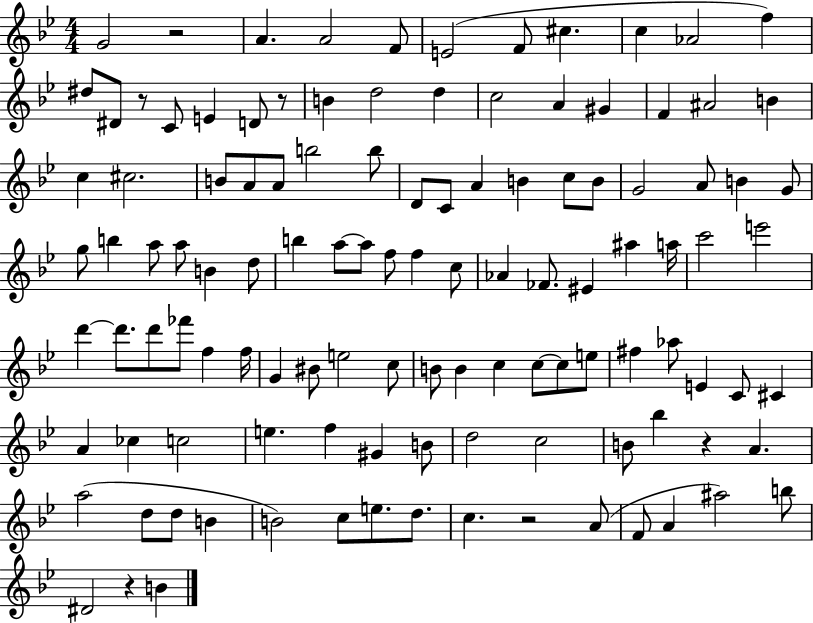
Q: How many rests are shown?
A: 6